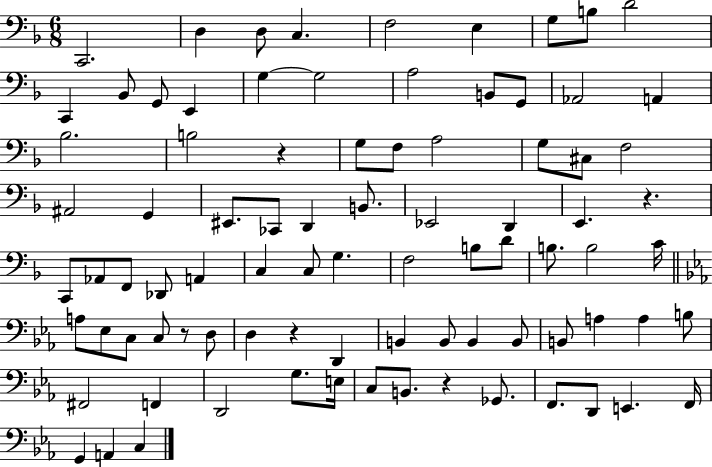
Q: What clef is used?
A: bass